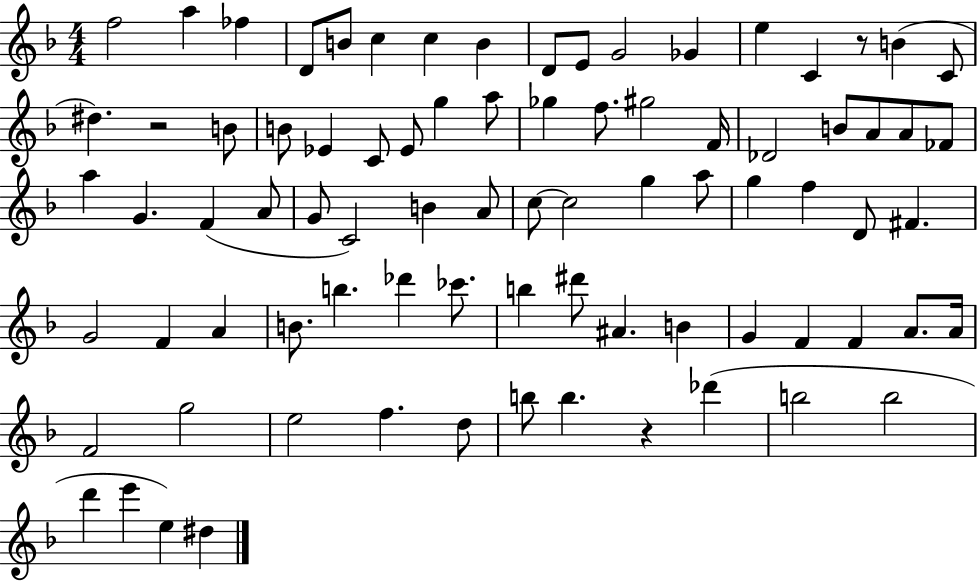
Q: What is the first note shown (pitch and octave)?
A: F5